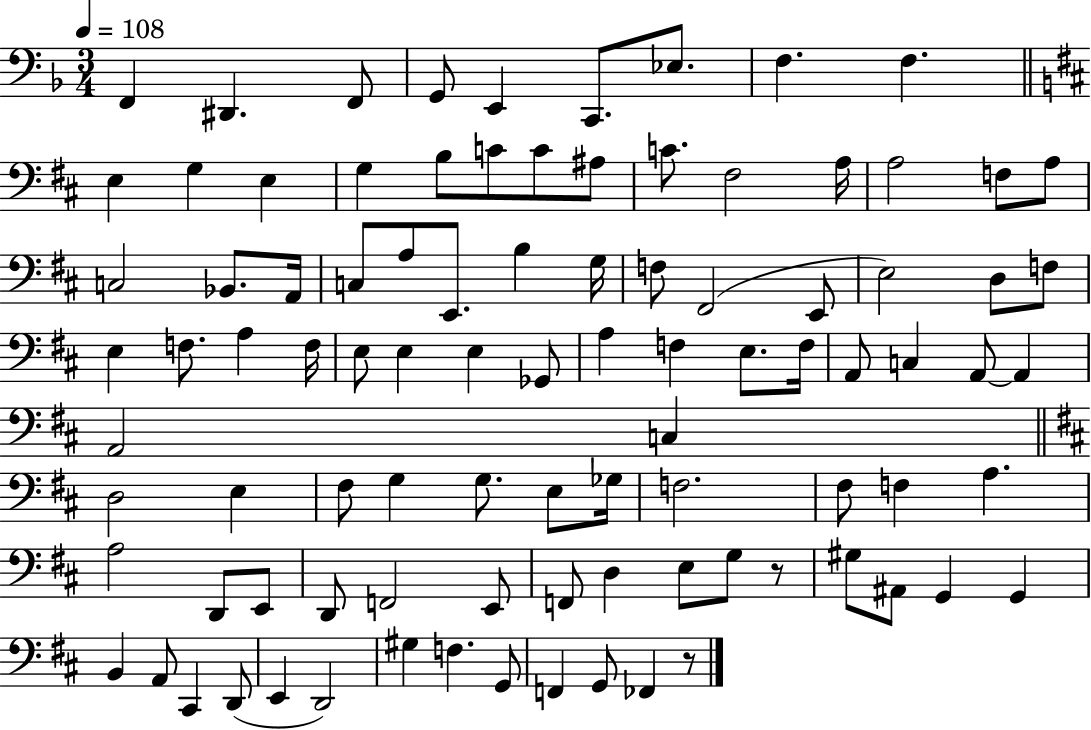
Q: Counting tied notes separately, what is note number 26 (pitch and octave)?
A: A2